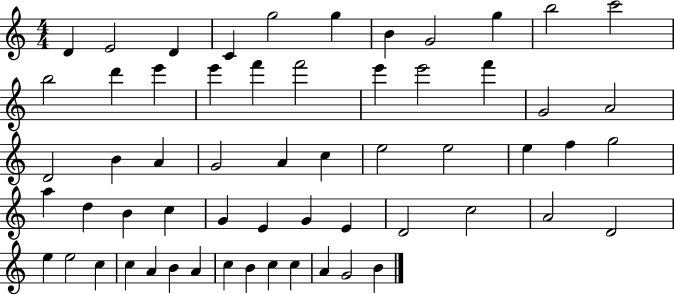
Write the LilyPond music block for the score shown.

{
  \clef treble
  \numericTimeSignature
  \time 4/4
  \key c \major
  d'4 e'2 d'4 | c'4 g''2 g''4 | b'4 g'2 g''4 | b''2 c'''2 | \break b''2 d'''4 e'''4 | e'''4 f'''4 f'''2 | e'''4 e'''2 f'''4 | g'2 a'2 | \break d'2 b'4 a'4 | g'2 a'4 c''4 | e''2 e''2 | e''4 f''4 g''2 | \break a''4 d''4 b'4 c''4 | g'4 e'4 g'4 e'4 | d'2 c''2 | a'2 d'2 | \break e''4 e''2 c''4 | c''4 a'4 b'4 a'4 | c''4 b'4 c''4 c''4 | a'4 g'2 b'4 | \break \bar "|."
}